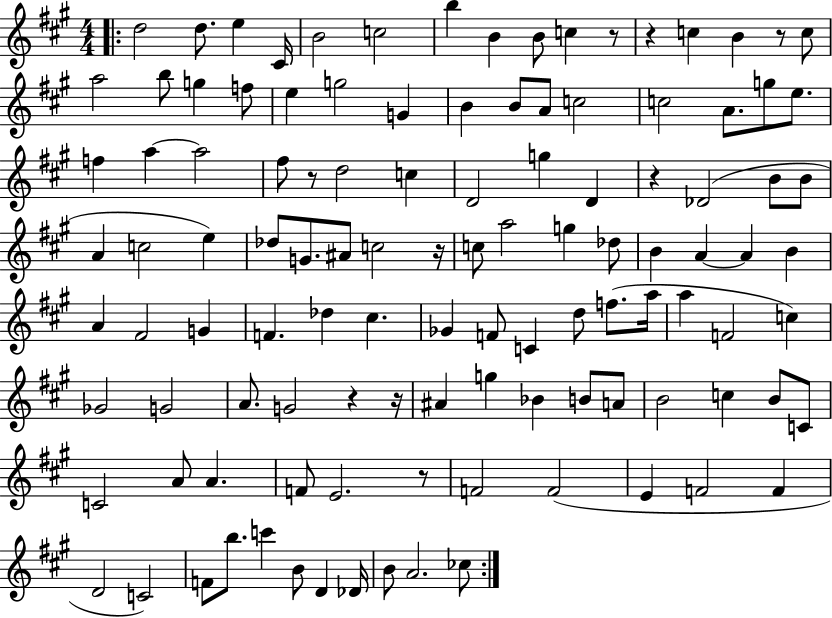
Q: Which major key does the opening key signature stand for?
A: A major